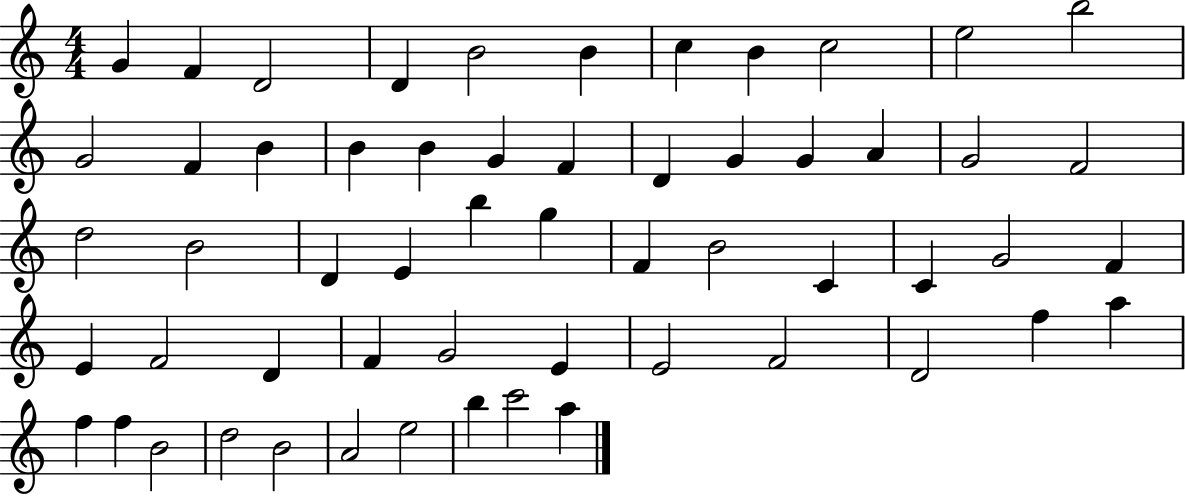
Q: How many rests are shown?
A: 0